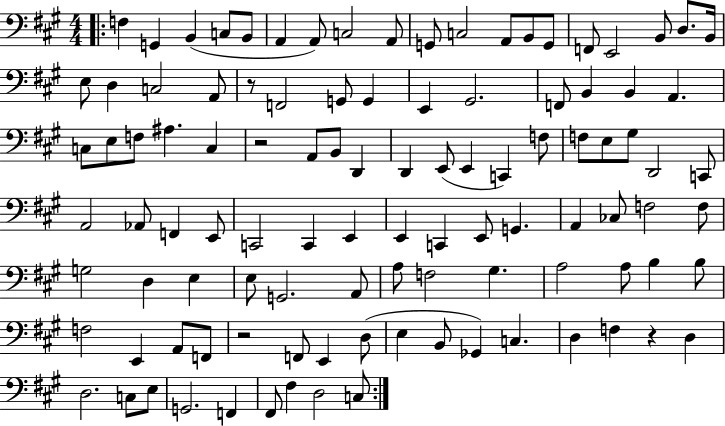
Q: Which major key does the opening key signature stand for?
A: A major